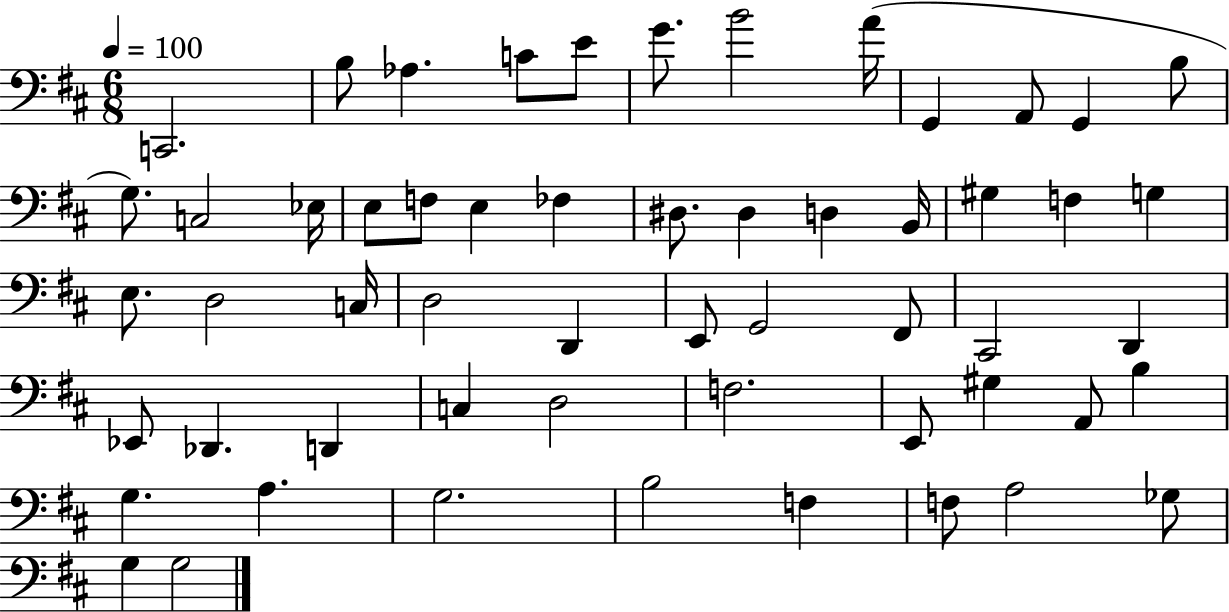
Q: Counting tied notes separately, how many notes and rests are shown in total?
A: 56